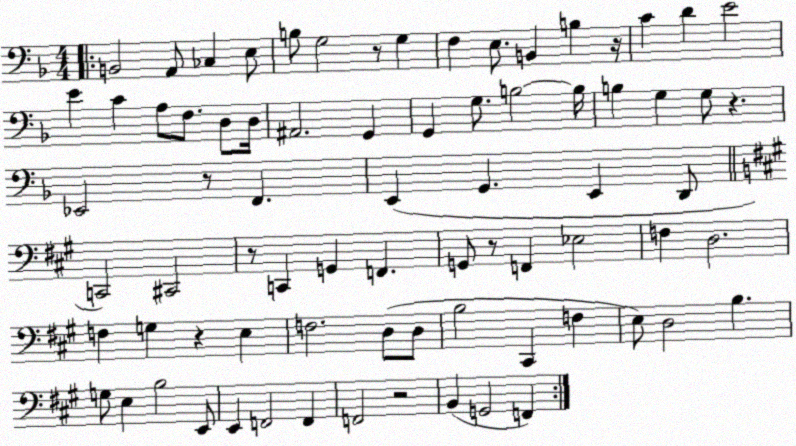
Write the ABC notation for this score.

X:1
T:
M:4/4
L:1/8
K:F clef=bass
|: =B,,4 A,, _C,2 E, | =B, G,4 z G,2 | F,2 E,3/2 =B,,2 =B,2 z/2 | C2 D2 E4 |
E2 C2 A, F,3/2 D, D,/2 | ^A,,6 G,,2 | G,,2 G,3/2 =B,4- =B,/2 | =B,2 G,2 G, z3 |
_E,,4 z F,,3 | (E,,2 G,,3 E,,2 D,, ||
K:A clef=bass
=C,,4) ^C,,4 | z =C,,2 =G,,2 =F,,3 | =G,, z =F,,2 _E,4 | =F,2 D,6 |
=F,2 =G,2 z2 E,2 | =F,6 (D, D, | B,4 C,,2 =F,2 | E,) D,4 B,3 |
=G, E,2 B,4 E,, | E,,2 =F,,4 =F,,2 | =F,,4 z4 | (B,,2 =G,,4 =F,,2) :|